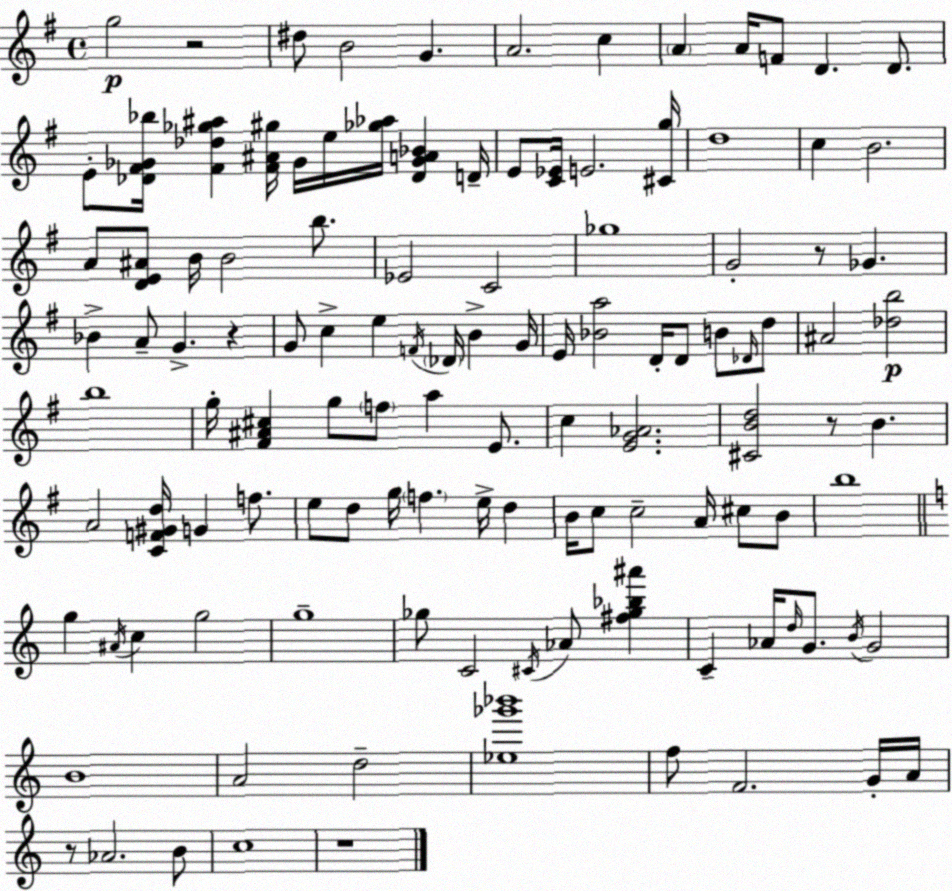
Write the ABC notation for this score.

X:1
T:
M:C
L:1/8
K:Em
!p!g4 z4 | ^d B4 G3 | A6 c2 | A2 A/2 =F D3 D3/2 |
.E [_DF_G_b]/2 [F_d_g^a]2 [F^A^g]/2 _G/2 e/2 [_g_a]/2 [_D_G=A_B]2 !tenuto!=D/2 | E [C_E]/2 =E6 [^Cg]/2 | d8 | c2 B6 |
A [DE^A] B/2 B4 b3/2 | _E4 C4 | _g8 | .G4 z _G3 |
!accent!_B2 !tenuto!A !accent!G3 z2 | G !accent!c2 e2 {/=F/2} _D/2 !accent!B2 G/2 | E/2 [_Ba]4 .D/2 D =B {_D/2} =d | ^A4 !p![_db]4 |
b8 | .g/2 [F^A^c]2 g =f =a2 E3/2 | c2 [EG_A]6 | [^CBd]4 z B3 |
A4 [C=F^Gd]/2 =G2 =f3/2 | e d g/2 =f3 !accent!e/2 d2 | B/2 c !tenuto!c4 A/2 ^c B | b8 ||
K:C
g2 {/^A/2} c2 g4 | !tenuto!g8 | _g C4 {/^C/2} _A [^f_g_b^a']2 | !tenuto!C2 _A/2 {d/2} G3/2 {/B/2} G4 |
B8 | A4 !tenuto!d4 | [_e_g'_b']8 | f F6 .G/2 A/2 |
z _A6 B | c8 | z8 |]